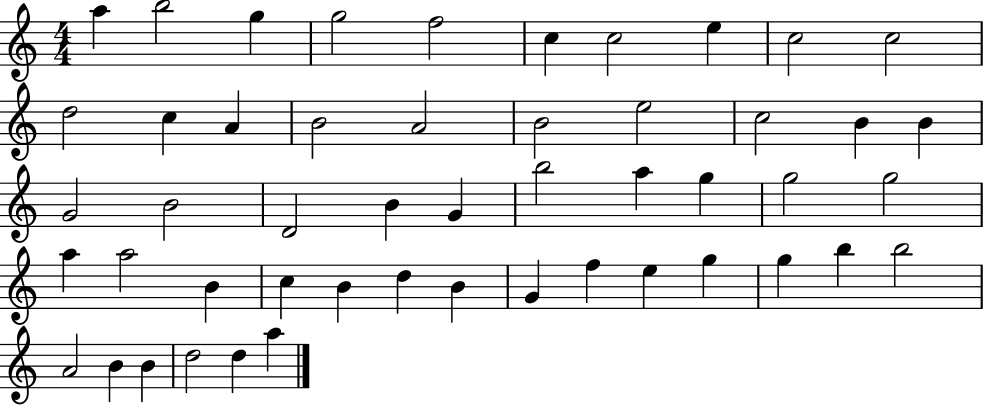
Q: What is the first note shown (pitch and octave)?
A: A5